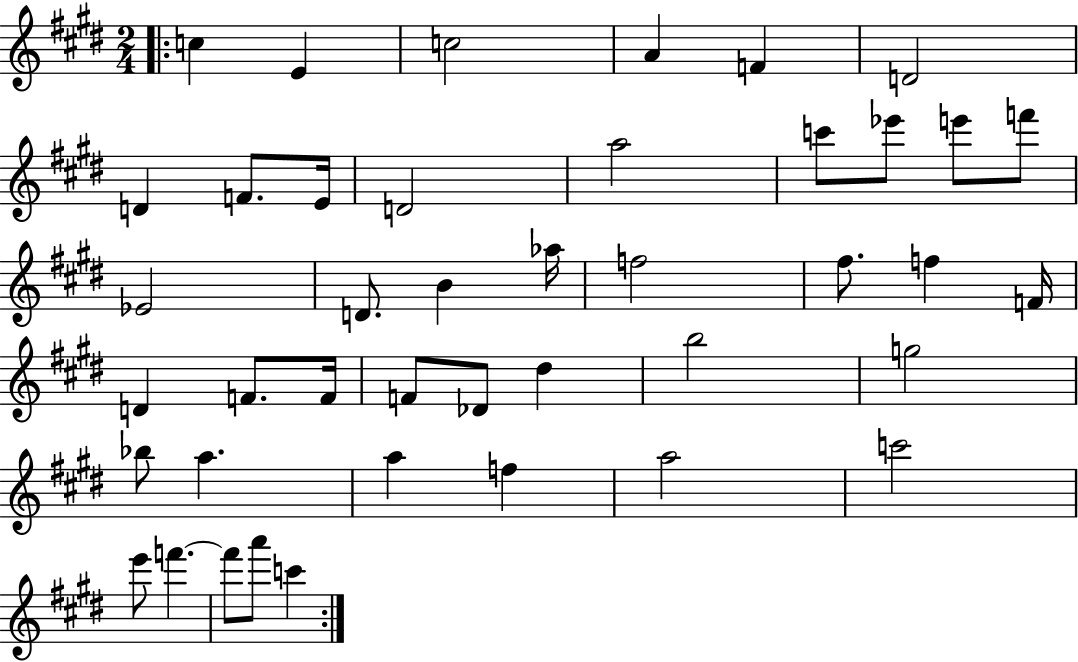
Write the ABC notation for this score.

X:1
T:
M:2/4
L:1/8
K:E
|: =c2 E2 | =c4 | A2 =F2 | =D4 |
=D2 =F3/2 E/2 | =D4 | a4 | =c' _e' =e' =f' |
_E4 | =D3/2 B2 _a/2 | =f4 | f3/2 =f2 =F/2 |
=D2 =F3/2 =F/2 | =F _D ^d2 | b4 | =g4 |
_b a3 | a2 =f2 | a4 | =c'4 |
e' =f'3- | =f' a' =c'2 :|